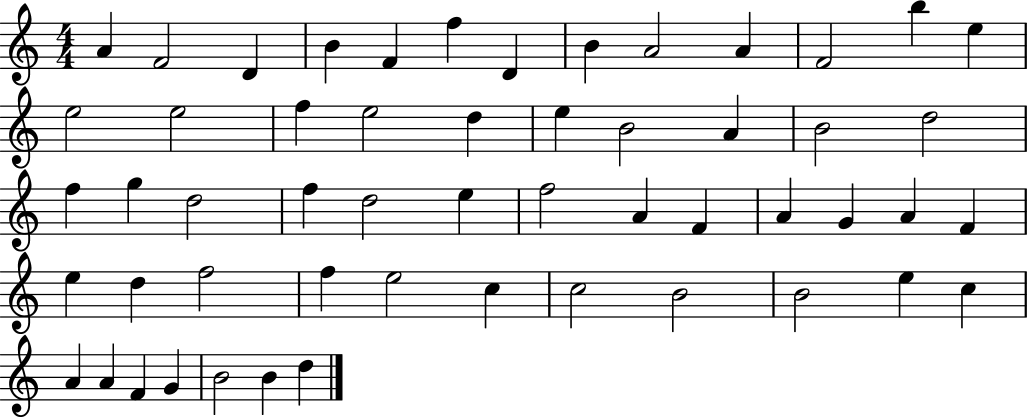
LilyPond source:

{
  \clef treble
  \numericTimeSignature
  \time 4/4
  \key c \major
  a'4 f'2 d'4 | b'4 f'4 f''4 d'4 | b'4 a'2 a'4 | f'2 b''4 e''4 | \break e''2 e''2 | f''4 e''2 d''4 | e''4 b'2 a'4 | b'2 d''2 | \break f''4 g''4 d''2 | f''4 d''2 e''4 | f''2 a'4 f'4 | a'4 g'4 a'4 f'4 | \break e''4 d''4 f''2 | f''4 e''2 c''4 | c''2 b'2 | b'2 e''4 c''4 | \break a'4 a'4 f'4 g'4 | b'2 b'4 d''4 | \bar "|."
}